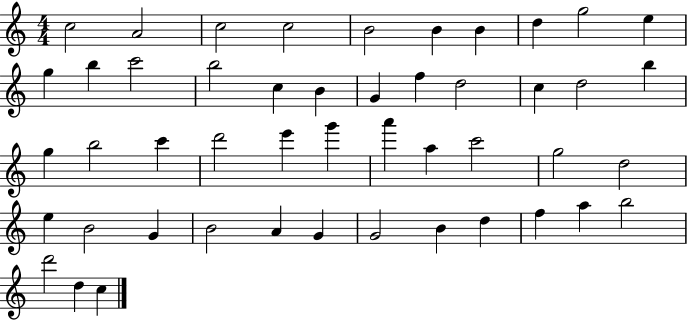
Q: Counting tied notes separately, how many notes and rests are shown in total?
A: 48